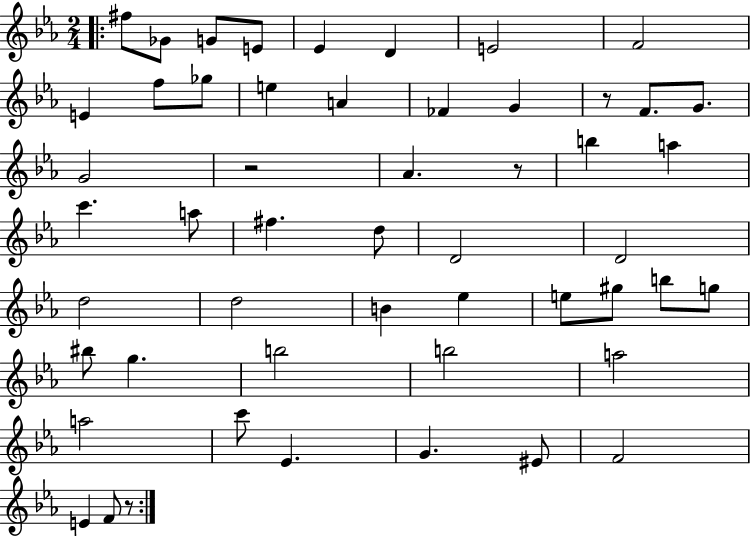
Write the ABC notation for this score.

X:1
T:
M:2/4
L:1/8
K:Eb
|: ^f _G =G =E | E2 D2 | =E4 | F4 |
=E2 f _g | =e2 =A2 | _F2 G2 | z F3/2 G3/2 |
G4 | z4 | A3 z | =b2 =a2 |
c'3 =a | ^f3 d | D4 | D4 |
d4 | d4 | =B2 e2 | =e ^g =b =g |
^b g3 | =b4 | =b4 | =a4 |
=a4 | c' E3 | G3 ^E | F4 |
=E2 F z :|